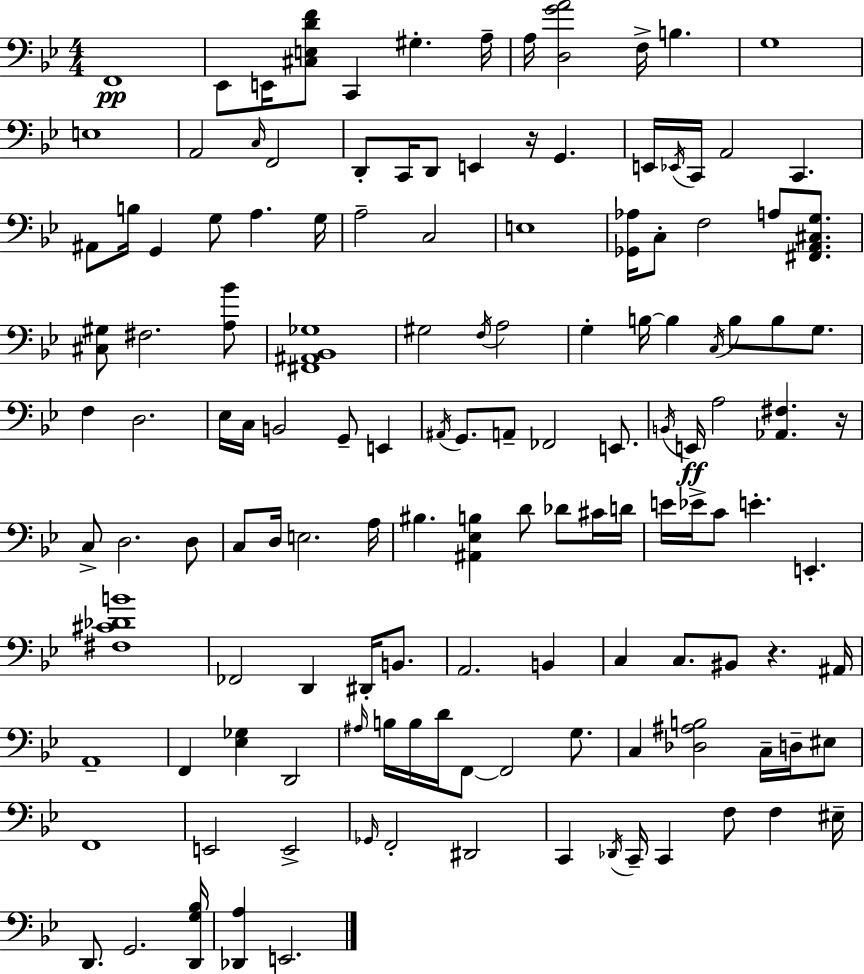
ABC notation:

X:1
T:
M:4/4
L:1/8
K:Gm clef=bass
!pp!F,,8 | E,, =E,,/2 [^C,=E,DF] =C,,2 .^G,3 !tenuto!A,/2 | A,/2 [D,GA]4 !accent!F,/2 =B,3 | G,8 |
=E,8 | A,,4 {C,/2} F,,4 | .D,, C,,/2 D,, =E,,2 z/2 G,,3 | =E,,/2 {/_E,,/2} C,,/2 A,,4 C,,3 |
^A,, =B,/2 G,,2 G, =A,3 G,/2 | !tenuto!A,4 C,4 | =E,8 | [_G,,_A,]/2 .C, F,4 =A, [^F,,=A,,^C,=G,]3/2 |
[^C,^G,] ^F,6 [A,B] | [^F,,^A,,B,,_G,]8 | ^G,4 {/F,/2} A,4 | .G,2 =B,/2- =B,2 {/C,/2} =B, =B, G,3/2 |
F,2 D,6 | E,/2 C,/2 =B,,4 !tenuto!G,, =E,,2 | {/^A,,/2} G,,3/2 !tenuto!=A,, _F,,4 =E,,3/2 | {/=B,,/2} !ff!=E,,/2 A,4 [_A,,^F,]3 z/2 |
!accent!C, D,6 D, | C, D,/2 =E,6 A,/2 | ^B,3 [^A,,E,=B,]2 D _D ^C/2 =D/2 | =E/2 !accent!_E/2 C .=E3 .=E,,3 |
[^F,^C_D=B]8 | _F,,4 D,,2 .^D,,/2 =B,,3/2 | A,,6 =B,,2 | C,2 C,3/2 ^B,, z3 ^A,,/2 |
!tenuto!A,,8 | F,,2 [E,_G,]2 D,,4 | {^A,/2} =B,/2 =B,/2 D/2 F,,- F,,4 G,3/2 | C,2 [_D,^A,=B,]4 !tenuto!C,/2 !tenuto!=D,/2 ^E, |
F,,8 | =E,,4 !accent!=E,,4 | {_G,,/2} .F,,4 ^D,,4 | C,,2 {/_D,,/2} !tenuto!C,,/2 C,,2 F, F,2 !tenuto!^E,/2 |
D,,3/2 G,,6 [D,,G,B,]/2 | [_D,,A,]2 =E,,6 |]